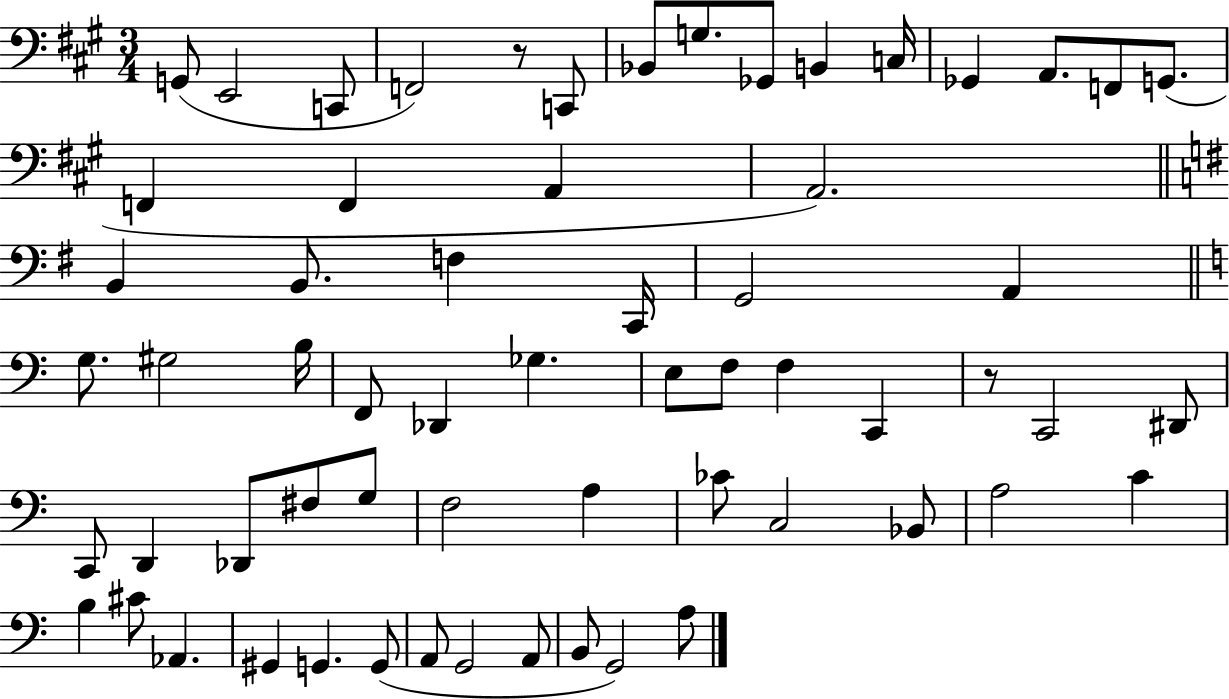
G2/e E2/h C2/e F2/h R/e C2/e Bb2/e G3/e. Gb2/e B2/q C3/s Gb2/q A2/e. F2/e G2/e. F2/q F2/q A2/q A2/h. B2/q B2/e. F3/q C2/s G2/h A2/q G3/e. G#3/h B3/s F2/e Db2/q Gb3/q. E3/e F3/e F3/q C2/q R/e C2/h D#2/e C2/e D2/q Db2/e F#3/e G3/e F3/h A3/q Cb4/e C3/h Bb2/e A3/h C4/q B3/q C#4/e Ab2/q. G#2/q G2/q. G2/e A2/e G2/h A2/e B2/e G2/h A3/e